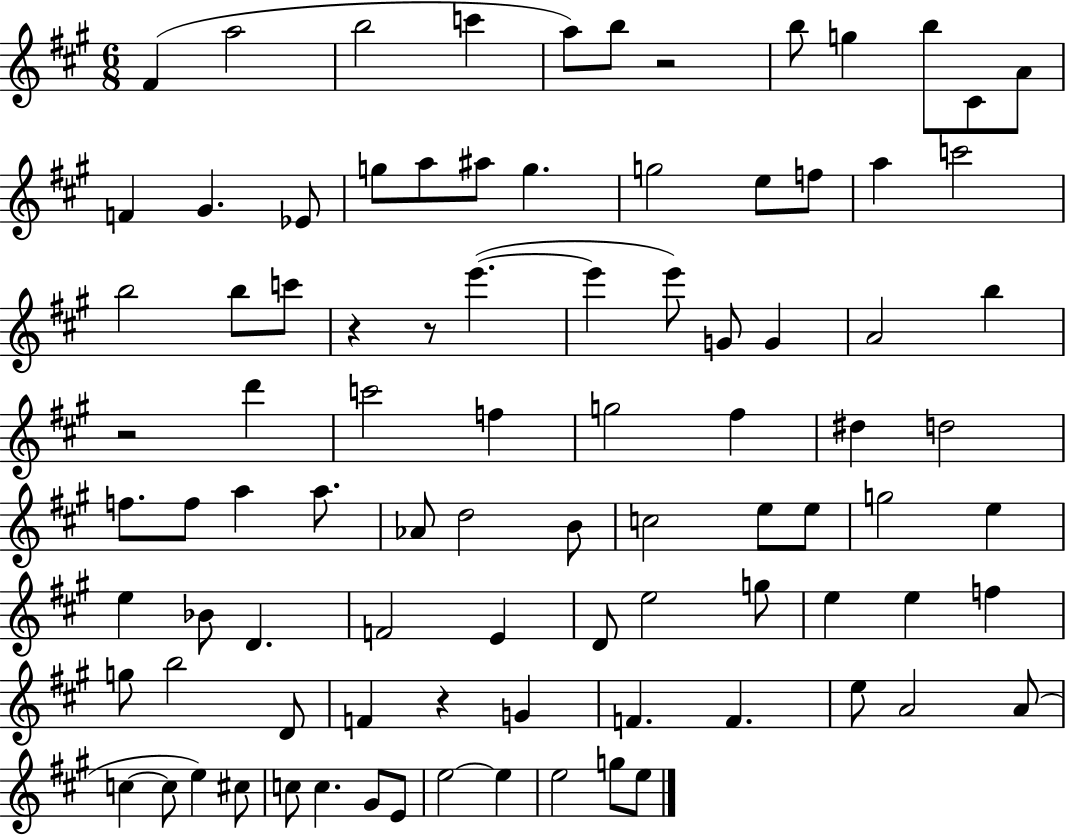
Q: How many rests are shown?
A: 5